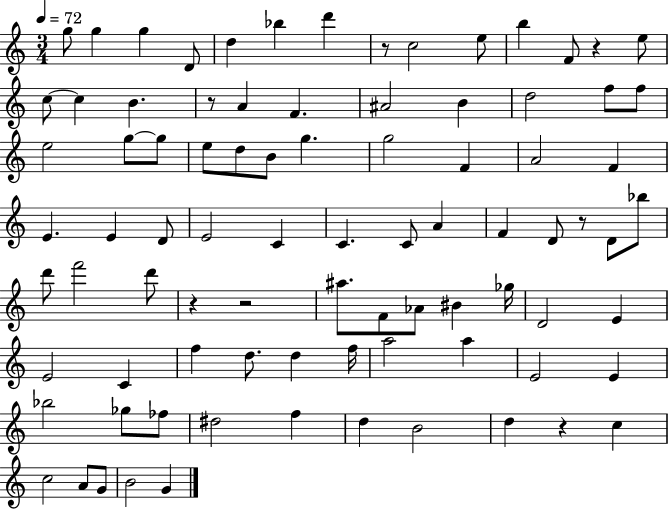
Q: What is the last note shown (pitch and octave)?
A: G4